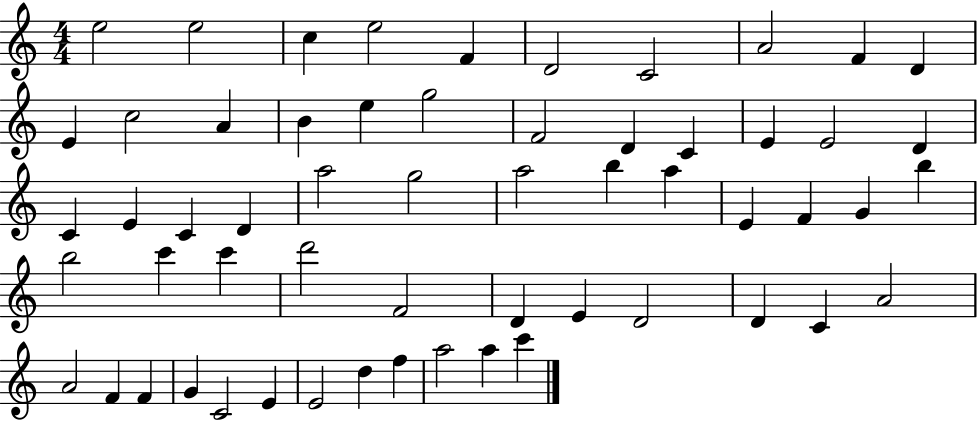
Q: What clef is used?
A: treble